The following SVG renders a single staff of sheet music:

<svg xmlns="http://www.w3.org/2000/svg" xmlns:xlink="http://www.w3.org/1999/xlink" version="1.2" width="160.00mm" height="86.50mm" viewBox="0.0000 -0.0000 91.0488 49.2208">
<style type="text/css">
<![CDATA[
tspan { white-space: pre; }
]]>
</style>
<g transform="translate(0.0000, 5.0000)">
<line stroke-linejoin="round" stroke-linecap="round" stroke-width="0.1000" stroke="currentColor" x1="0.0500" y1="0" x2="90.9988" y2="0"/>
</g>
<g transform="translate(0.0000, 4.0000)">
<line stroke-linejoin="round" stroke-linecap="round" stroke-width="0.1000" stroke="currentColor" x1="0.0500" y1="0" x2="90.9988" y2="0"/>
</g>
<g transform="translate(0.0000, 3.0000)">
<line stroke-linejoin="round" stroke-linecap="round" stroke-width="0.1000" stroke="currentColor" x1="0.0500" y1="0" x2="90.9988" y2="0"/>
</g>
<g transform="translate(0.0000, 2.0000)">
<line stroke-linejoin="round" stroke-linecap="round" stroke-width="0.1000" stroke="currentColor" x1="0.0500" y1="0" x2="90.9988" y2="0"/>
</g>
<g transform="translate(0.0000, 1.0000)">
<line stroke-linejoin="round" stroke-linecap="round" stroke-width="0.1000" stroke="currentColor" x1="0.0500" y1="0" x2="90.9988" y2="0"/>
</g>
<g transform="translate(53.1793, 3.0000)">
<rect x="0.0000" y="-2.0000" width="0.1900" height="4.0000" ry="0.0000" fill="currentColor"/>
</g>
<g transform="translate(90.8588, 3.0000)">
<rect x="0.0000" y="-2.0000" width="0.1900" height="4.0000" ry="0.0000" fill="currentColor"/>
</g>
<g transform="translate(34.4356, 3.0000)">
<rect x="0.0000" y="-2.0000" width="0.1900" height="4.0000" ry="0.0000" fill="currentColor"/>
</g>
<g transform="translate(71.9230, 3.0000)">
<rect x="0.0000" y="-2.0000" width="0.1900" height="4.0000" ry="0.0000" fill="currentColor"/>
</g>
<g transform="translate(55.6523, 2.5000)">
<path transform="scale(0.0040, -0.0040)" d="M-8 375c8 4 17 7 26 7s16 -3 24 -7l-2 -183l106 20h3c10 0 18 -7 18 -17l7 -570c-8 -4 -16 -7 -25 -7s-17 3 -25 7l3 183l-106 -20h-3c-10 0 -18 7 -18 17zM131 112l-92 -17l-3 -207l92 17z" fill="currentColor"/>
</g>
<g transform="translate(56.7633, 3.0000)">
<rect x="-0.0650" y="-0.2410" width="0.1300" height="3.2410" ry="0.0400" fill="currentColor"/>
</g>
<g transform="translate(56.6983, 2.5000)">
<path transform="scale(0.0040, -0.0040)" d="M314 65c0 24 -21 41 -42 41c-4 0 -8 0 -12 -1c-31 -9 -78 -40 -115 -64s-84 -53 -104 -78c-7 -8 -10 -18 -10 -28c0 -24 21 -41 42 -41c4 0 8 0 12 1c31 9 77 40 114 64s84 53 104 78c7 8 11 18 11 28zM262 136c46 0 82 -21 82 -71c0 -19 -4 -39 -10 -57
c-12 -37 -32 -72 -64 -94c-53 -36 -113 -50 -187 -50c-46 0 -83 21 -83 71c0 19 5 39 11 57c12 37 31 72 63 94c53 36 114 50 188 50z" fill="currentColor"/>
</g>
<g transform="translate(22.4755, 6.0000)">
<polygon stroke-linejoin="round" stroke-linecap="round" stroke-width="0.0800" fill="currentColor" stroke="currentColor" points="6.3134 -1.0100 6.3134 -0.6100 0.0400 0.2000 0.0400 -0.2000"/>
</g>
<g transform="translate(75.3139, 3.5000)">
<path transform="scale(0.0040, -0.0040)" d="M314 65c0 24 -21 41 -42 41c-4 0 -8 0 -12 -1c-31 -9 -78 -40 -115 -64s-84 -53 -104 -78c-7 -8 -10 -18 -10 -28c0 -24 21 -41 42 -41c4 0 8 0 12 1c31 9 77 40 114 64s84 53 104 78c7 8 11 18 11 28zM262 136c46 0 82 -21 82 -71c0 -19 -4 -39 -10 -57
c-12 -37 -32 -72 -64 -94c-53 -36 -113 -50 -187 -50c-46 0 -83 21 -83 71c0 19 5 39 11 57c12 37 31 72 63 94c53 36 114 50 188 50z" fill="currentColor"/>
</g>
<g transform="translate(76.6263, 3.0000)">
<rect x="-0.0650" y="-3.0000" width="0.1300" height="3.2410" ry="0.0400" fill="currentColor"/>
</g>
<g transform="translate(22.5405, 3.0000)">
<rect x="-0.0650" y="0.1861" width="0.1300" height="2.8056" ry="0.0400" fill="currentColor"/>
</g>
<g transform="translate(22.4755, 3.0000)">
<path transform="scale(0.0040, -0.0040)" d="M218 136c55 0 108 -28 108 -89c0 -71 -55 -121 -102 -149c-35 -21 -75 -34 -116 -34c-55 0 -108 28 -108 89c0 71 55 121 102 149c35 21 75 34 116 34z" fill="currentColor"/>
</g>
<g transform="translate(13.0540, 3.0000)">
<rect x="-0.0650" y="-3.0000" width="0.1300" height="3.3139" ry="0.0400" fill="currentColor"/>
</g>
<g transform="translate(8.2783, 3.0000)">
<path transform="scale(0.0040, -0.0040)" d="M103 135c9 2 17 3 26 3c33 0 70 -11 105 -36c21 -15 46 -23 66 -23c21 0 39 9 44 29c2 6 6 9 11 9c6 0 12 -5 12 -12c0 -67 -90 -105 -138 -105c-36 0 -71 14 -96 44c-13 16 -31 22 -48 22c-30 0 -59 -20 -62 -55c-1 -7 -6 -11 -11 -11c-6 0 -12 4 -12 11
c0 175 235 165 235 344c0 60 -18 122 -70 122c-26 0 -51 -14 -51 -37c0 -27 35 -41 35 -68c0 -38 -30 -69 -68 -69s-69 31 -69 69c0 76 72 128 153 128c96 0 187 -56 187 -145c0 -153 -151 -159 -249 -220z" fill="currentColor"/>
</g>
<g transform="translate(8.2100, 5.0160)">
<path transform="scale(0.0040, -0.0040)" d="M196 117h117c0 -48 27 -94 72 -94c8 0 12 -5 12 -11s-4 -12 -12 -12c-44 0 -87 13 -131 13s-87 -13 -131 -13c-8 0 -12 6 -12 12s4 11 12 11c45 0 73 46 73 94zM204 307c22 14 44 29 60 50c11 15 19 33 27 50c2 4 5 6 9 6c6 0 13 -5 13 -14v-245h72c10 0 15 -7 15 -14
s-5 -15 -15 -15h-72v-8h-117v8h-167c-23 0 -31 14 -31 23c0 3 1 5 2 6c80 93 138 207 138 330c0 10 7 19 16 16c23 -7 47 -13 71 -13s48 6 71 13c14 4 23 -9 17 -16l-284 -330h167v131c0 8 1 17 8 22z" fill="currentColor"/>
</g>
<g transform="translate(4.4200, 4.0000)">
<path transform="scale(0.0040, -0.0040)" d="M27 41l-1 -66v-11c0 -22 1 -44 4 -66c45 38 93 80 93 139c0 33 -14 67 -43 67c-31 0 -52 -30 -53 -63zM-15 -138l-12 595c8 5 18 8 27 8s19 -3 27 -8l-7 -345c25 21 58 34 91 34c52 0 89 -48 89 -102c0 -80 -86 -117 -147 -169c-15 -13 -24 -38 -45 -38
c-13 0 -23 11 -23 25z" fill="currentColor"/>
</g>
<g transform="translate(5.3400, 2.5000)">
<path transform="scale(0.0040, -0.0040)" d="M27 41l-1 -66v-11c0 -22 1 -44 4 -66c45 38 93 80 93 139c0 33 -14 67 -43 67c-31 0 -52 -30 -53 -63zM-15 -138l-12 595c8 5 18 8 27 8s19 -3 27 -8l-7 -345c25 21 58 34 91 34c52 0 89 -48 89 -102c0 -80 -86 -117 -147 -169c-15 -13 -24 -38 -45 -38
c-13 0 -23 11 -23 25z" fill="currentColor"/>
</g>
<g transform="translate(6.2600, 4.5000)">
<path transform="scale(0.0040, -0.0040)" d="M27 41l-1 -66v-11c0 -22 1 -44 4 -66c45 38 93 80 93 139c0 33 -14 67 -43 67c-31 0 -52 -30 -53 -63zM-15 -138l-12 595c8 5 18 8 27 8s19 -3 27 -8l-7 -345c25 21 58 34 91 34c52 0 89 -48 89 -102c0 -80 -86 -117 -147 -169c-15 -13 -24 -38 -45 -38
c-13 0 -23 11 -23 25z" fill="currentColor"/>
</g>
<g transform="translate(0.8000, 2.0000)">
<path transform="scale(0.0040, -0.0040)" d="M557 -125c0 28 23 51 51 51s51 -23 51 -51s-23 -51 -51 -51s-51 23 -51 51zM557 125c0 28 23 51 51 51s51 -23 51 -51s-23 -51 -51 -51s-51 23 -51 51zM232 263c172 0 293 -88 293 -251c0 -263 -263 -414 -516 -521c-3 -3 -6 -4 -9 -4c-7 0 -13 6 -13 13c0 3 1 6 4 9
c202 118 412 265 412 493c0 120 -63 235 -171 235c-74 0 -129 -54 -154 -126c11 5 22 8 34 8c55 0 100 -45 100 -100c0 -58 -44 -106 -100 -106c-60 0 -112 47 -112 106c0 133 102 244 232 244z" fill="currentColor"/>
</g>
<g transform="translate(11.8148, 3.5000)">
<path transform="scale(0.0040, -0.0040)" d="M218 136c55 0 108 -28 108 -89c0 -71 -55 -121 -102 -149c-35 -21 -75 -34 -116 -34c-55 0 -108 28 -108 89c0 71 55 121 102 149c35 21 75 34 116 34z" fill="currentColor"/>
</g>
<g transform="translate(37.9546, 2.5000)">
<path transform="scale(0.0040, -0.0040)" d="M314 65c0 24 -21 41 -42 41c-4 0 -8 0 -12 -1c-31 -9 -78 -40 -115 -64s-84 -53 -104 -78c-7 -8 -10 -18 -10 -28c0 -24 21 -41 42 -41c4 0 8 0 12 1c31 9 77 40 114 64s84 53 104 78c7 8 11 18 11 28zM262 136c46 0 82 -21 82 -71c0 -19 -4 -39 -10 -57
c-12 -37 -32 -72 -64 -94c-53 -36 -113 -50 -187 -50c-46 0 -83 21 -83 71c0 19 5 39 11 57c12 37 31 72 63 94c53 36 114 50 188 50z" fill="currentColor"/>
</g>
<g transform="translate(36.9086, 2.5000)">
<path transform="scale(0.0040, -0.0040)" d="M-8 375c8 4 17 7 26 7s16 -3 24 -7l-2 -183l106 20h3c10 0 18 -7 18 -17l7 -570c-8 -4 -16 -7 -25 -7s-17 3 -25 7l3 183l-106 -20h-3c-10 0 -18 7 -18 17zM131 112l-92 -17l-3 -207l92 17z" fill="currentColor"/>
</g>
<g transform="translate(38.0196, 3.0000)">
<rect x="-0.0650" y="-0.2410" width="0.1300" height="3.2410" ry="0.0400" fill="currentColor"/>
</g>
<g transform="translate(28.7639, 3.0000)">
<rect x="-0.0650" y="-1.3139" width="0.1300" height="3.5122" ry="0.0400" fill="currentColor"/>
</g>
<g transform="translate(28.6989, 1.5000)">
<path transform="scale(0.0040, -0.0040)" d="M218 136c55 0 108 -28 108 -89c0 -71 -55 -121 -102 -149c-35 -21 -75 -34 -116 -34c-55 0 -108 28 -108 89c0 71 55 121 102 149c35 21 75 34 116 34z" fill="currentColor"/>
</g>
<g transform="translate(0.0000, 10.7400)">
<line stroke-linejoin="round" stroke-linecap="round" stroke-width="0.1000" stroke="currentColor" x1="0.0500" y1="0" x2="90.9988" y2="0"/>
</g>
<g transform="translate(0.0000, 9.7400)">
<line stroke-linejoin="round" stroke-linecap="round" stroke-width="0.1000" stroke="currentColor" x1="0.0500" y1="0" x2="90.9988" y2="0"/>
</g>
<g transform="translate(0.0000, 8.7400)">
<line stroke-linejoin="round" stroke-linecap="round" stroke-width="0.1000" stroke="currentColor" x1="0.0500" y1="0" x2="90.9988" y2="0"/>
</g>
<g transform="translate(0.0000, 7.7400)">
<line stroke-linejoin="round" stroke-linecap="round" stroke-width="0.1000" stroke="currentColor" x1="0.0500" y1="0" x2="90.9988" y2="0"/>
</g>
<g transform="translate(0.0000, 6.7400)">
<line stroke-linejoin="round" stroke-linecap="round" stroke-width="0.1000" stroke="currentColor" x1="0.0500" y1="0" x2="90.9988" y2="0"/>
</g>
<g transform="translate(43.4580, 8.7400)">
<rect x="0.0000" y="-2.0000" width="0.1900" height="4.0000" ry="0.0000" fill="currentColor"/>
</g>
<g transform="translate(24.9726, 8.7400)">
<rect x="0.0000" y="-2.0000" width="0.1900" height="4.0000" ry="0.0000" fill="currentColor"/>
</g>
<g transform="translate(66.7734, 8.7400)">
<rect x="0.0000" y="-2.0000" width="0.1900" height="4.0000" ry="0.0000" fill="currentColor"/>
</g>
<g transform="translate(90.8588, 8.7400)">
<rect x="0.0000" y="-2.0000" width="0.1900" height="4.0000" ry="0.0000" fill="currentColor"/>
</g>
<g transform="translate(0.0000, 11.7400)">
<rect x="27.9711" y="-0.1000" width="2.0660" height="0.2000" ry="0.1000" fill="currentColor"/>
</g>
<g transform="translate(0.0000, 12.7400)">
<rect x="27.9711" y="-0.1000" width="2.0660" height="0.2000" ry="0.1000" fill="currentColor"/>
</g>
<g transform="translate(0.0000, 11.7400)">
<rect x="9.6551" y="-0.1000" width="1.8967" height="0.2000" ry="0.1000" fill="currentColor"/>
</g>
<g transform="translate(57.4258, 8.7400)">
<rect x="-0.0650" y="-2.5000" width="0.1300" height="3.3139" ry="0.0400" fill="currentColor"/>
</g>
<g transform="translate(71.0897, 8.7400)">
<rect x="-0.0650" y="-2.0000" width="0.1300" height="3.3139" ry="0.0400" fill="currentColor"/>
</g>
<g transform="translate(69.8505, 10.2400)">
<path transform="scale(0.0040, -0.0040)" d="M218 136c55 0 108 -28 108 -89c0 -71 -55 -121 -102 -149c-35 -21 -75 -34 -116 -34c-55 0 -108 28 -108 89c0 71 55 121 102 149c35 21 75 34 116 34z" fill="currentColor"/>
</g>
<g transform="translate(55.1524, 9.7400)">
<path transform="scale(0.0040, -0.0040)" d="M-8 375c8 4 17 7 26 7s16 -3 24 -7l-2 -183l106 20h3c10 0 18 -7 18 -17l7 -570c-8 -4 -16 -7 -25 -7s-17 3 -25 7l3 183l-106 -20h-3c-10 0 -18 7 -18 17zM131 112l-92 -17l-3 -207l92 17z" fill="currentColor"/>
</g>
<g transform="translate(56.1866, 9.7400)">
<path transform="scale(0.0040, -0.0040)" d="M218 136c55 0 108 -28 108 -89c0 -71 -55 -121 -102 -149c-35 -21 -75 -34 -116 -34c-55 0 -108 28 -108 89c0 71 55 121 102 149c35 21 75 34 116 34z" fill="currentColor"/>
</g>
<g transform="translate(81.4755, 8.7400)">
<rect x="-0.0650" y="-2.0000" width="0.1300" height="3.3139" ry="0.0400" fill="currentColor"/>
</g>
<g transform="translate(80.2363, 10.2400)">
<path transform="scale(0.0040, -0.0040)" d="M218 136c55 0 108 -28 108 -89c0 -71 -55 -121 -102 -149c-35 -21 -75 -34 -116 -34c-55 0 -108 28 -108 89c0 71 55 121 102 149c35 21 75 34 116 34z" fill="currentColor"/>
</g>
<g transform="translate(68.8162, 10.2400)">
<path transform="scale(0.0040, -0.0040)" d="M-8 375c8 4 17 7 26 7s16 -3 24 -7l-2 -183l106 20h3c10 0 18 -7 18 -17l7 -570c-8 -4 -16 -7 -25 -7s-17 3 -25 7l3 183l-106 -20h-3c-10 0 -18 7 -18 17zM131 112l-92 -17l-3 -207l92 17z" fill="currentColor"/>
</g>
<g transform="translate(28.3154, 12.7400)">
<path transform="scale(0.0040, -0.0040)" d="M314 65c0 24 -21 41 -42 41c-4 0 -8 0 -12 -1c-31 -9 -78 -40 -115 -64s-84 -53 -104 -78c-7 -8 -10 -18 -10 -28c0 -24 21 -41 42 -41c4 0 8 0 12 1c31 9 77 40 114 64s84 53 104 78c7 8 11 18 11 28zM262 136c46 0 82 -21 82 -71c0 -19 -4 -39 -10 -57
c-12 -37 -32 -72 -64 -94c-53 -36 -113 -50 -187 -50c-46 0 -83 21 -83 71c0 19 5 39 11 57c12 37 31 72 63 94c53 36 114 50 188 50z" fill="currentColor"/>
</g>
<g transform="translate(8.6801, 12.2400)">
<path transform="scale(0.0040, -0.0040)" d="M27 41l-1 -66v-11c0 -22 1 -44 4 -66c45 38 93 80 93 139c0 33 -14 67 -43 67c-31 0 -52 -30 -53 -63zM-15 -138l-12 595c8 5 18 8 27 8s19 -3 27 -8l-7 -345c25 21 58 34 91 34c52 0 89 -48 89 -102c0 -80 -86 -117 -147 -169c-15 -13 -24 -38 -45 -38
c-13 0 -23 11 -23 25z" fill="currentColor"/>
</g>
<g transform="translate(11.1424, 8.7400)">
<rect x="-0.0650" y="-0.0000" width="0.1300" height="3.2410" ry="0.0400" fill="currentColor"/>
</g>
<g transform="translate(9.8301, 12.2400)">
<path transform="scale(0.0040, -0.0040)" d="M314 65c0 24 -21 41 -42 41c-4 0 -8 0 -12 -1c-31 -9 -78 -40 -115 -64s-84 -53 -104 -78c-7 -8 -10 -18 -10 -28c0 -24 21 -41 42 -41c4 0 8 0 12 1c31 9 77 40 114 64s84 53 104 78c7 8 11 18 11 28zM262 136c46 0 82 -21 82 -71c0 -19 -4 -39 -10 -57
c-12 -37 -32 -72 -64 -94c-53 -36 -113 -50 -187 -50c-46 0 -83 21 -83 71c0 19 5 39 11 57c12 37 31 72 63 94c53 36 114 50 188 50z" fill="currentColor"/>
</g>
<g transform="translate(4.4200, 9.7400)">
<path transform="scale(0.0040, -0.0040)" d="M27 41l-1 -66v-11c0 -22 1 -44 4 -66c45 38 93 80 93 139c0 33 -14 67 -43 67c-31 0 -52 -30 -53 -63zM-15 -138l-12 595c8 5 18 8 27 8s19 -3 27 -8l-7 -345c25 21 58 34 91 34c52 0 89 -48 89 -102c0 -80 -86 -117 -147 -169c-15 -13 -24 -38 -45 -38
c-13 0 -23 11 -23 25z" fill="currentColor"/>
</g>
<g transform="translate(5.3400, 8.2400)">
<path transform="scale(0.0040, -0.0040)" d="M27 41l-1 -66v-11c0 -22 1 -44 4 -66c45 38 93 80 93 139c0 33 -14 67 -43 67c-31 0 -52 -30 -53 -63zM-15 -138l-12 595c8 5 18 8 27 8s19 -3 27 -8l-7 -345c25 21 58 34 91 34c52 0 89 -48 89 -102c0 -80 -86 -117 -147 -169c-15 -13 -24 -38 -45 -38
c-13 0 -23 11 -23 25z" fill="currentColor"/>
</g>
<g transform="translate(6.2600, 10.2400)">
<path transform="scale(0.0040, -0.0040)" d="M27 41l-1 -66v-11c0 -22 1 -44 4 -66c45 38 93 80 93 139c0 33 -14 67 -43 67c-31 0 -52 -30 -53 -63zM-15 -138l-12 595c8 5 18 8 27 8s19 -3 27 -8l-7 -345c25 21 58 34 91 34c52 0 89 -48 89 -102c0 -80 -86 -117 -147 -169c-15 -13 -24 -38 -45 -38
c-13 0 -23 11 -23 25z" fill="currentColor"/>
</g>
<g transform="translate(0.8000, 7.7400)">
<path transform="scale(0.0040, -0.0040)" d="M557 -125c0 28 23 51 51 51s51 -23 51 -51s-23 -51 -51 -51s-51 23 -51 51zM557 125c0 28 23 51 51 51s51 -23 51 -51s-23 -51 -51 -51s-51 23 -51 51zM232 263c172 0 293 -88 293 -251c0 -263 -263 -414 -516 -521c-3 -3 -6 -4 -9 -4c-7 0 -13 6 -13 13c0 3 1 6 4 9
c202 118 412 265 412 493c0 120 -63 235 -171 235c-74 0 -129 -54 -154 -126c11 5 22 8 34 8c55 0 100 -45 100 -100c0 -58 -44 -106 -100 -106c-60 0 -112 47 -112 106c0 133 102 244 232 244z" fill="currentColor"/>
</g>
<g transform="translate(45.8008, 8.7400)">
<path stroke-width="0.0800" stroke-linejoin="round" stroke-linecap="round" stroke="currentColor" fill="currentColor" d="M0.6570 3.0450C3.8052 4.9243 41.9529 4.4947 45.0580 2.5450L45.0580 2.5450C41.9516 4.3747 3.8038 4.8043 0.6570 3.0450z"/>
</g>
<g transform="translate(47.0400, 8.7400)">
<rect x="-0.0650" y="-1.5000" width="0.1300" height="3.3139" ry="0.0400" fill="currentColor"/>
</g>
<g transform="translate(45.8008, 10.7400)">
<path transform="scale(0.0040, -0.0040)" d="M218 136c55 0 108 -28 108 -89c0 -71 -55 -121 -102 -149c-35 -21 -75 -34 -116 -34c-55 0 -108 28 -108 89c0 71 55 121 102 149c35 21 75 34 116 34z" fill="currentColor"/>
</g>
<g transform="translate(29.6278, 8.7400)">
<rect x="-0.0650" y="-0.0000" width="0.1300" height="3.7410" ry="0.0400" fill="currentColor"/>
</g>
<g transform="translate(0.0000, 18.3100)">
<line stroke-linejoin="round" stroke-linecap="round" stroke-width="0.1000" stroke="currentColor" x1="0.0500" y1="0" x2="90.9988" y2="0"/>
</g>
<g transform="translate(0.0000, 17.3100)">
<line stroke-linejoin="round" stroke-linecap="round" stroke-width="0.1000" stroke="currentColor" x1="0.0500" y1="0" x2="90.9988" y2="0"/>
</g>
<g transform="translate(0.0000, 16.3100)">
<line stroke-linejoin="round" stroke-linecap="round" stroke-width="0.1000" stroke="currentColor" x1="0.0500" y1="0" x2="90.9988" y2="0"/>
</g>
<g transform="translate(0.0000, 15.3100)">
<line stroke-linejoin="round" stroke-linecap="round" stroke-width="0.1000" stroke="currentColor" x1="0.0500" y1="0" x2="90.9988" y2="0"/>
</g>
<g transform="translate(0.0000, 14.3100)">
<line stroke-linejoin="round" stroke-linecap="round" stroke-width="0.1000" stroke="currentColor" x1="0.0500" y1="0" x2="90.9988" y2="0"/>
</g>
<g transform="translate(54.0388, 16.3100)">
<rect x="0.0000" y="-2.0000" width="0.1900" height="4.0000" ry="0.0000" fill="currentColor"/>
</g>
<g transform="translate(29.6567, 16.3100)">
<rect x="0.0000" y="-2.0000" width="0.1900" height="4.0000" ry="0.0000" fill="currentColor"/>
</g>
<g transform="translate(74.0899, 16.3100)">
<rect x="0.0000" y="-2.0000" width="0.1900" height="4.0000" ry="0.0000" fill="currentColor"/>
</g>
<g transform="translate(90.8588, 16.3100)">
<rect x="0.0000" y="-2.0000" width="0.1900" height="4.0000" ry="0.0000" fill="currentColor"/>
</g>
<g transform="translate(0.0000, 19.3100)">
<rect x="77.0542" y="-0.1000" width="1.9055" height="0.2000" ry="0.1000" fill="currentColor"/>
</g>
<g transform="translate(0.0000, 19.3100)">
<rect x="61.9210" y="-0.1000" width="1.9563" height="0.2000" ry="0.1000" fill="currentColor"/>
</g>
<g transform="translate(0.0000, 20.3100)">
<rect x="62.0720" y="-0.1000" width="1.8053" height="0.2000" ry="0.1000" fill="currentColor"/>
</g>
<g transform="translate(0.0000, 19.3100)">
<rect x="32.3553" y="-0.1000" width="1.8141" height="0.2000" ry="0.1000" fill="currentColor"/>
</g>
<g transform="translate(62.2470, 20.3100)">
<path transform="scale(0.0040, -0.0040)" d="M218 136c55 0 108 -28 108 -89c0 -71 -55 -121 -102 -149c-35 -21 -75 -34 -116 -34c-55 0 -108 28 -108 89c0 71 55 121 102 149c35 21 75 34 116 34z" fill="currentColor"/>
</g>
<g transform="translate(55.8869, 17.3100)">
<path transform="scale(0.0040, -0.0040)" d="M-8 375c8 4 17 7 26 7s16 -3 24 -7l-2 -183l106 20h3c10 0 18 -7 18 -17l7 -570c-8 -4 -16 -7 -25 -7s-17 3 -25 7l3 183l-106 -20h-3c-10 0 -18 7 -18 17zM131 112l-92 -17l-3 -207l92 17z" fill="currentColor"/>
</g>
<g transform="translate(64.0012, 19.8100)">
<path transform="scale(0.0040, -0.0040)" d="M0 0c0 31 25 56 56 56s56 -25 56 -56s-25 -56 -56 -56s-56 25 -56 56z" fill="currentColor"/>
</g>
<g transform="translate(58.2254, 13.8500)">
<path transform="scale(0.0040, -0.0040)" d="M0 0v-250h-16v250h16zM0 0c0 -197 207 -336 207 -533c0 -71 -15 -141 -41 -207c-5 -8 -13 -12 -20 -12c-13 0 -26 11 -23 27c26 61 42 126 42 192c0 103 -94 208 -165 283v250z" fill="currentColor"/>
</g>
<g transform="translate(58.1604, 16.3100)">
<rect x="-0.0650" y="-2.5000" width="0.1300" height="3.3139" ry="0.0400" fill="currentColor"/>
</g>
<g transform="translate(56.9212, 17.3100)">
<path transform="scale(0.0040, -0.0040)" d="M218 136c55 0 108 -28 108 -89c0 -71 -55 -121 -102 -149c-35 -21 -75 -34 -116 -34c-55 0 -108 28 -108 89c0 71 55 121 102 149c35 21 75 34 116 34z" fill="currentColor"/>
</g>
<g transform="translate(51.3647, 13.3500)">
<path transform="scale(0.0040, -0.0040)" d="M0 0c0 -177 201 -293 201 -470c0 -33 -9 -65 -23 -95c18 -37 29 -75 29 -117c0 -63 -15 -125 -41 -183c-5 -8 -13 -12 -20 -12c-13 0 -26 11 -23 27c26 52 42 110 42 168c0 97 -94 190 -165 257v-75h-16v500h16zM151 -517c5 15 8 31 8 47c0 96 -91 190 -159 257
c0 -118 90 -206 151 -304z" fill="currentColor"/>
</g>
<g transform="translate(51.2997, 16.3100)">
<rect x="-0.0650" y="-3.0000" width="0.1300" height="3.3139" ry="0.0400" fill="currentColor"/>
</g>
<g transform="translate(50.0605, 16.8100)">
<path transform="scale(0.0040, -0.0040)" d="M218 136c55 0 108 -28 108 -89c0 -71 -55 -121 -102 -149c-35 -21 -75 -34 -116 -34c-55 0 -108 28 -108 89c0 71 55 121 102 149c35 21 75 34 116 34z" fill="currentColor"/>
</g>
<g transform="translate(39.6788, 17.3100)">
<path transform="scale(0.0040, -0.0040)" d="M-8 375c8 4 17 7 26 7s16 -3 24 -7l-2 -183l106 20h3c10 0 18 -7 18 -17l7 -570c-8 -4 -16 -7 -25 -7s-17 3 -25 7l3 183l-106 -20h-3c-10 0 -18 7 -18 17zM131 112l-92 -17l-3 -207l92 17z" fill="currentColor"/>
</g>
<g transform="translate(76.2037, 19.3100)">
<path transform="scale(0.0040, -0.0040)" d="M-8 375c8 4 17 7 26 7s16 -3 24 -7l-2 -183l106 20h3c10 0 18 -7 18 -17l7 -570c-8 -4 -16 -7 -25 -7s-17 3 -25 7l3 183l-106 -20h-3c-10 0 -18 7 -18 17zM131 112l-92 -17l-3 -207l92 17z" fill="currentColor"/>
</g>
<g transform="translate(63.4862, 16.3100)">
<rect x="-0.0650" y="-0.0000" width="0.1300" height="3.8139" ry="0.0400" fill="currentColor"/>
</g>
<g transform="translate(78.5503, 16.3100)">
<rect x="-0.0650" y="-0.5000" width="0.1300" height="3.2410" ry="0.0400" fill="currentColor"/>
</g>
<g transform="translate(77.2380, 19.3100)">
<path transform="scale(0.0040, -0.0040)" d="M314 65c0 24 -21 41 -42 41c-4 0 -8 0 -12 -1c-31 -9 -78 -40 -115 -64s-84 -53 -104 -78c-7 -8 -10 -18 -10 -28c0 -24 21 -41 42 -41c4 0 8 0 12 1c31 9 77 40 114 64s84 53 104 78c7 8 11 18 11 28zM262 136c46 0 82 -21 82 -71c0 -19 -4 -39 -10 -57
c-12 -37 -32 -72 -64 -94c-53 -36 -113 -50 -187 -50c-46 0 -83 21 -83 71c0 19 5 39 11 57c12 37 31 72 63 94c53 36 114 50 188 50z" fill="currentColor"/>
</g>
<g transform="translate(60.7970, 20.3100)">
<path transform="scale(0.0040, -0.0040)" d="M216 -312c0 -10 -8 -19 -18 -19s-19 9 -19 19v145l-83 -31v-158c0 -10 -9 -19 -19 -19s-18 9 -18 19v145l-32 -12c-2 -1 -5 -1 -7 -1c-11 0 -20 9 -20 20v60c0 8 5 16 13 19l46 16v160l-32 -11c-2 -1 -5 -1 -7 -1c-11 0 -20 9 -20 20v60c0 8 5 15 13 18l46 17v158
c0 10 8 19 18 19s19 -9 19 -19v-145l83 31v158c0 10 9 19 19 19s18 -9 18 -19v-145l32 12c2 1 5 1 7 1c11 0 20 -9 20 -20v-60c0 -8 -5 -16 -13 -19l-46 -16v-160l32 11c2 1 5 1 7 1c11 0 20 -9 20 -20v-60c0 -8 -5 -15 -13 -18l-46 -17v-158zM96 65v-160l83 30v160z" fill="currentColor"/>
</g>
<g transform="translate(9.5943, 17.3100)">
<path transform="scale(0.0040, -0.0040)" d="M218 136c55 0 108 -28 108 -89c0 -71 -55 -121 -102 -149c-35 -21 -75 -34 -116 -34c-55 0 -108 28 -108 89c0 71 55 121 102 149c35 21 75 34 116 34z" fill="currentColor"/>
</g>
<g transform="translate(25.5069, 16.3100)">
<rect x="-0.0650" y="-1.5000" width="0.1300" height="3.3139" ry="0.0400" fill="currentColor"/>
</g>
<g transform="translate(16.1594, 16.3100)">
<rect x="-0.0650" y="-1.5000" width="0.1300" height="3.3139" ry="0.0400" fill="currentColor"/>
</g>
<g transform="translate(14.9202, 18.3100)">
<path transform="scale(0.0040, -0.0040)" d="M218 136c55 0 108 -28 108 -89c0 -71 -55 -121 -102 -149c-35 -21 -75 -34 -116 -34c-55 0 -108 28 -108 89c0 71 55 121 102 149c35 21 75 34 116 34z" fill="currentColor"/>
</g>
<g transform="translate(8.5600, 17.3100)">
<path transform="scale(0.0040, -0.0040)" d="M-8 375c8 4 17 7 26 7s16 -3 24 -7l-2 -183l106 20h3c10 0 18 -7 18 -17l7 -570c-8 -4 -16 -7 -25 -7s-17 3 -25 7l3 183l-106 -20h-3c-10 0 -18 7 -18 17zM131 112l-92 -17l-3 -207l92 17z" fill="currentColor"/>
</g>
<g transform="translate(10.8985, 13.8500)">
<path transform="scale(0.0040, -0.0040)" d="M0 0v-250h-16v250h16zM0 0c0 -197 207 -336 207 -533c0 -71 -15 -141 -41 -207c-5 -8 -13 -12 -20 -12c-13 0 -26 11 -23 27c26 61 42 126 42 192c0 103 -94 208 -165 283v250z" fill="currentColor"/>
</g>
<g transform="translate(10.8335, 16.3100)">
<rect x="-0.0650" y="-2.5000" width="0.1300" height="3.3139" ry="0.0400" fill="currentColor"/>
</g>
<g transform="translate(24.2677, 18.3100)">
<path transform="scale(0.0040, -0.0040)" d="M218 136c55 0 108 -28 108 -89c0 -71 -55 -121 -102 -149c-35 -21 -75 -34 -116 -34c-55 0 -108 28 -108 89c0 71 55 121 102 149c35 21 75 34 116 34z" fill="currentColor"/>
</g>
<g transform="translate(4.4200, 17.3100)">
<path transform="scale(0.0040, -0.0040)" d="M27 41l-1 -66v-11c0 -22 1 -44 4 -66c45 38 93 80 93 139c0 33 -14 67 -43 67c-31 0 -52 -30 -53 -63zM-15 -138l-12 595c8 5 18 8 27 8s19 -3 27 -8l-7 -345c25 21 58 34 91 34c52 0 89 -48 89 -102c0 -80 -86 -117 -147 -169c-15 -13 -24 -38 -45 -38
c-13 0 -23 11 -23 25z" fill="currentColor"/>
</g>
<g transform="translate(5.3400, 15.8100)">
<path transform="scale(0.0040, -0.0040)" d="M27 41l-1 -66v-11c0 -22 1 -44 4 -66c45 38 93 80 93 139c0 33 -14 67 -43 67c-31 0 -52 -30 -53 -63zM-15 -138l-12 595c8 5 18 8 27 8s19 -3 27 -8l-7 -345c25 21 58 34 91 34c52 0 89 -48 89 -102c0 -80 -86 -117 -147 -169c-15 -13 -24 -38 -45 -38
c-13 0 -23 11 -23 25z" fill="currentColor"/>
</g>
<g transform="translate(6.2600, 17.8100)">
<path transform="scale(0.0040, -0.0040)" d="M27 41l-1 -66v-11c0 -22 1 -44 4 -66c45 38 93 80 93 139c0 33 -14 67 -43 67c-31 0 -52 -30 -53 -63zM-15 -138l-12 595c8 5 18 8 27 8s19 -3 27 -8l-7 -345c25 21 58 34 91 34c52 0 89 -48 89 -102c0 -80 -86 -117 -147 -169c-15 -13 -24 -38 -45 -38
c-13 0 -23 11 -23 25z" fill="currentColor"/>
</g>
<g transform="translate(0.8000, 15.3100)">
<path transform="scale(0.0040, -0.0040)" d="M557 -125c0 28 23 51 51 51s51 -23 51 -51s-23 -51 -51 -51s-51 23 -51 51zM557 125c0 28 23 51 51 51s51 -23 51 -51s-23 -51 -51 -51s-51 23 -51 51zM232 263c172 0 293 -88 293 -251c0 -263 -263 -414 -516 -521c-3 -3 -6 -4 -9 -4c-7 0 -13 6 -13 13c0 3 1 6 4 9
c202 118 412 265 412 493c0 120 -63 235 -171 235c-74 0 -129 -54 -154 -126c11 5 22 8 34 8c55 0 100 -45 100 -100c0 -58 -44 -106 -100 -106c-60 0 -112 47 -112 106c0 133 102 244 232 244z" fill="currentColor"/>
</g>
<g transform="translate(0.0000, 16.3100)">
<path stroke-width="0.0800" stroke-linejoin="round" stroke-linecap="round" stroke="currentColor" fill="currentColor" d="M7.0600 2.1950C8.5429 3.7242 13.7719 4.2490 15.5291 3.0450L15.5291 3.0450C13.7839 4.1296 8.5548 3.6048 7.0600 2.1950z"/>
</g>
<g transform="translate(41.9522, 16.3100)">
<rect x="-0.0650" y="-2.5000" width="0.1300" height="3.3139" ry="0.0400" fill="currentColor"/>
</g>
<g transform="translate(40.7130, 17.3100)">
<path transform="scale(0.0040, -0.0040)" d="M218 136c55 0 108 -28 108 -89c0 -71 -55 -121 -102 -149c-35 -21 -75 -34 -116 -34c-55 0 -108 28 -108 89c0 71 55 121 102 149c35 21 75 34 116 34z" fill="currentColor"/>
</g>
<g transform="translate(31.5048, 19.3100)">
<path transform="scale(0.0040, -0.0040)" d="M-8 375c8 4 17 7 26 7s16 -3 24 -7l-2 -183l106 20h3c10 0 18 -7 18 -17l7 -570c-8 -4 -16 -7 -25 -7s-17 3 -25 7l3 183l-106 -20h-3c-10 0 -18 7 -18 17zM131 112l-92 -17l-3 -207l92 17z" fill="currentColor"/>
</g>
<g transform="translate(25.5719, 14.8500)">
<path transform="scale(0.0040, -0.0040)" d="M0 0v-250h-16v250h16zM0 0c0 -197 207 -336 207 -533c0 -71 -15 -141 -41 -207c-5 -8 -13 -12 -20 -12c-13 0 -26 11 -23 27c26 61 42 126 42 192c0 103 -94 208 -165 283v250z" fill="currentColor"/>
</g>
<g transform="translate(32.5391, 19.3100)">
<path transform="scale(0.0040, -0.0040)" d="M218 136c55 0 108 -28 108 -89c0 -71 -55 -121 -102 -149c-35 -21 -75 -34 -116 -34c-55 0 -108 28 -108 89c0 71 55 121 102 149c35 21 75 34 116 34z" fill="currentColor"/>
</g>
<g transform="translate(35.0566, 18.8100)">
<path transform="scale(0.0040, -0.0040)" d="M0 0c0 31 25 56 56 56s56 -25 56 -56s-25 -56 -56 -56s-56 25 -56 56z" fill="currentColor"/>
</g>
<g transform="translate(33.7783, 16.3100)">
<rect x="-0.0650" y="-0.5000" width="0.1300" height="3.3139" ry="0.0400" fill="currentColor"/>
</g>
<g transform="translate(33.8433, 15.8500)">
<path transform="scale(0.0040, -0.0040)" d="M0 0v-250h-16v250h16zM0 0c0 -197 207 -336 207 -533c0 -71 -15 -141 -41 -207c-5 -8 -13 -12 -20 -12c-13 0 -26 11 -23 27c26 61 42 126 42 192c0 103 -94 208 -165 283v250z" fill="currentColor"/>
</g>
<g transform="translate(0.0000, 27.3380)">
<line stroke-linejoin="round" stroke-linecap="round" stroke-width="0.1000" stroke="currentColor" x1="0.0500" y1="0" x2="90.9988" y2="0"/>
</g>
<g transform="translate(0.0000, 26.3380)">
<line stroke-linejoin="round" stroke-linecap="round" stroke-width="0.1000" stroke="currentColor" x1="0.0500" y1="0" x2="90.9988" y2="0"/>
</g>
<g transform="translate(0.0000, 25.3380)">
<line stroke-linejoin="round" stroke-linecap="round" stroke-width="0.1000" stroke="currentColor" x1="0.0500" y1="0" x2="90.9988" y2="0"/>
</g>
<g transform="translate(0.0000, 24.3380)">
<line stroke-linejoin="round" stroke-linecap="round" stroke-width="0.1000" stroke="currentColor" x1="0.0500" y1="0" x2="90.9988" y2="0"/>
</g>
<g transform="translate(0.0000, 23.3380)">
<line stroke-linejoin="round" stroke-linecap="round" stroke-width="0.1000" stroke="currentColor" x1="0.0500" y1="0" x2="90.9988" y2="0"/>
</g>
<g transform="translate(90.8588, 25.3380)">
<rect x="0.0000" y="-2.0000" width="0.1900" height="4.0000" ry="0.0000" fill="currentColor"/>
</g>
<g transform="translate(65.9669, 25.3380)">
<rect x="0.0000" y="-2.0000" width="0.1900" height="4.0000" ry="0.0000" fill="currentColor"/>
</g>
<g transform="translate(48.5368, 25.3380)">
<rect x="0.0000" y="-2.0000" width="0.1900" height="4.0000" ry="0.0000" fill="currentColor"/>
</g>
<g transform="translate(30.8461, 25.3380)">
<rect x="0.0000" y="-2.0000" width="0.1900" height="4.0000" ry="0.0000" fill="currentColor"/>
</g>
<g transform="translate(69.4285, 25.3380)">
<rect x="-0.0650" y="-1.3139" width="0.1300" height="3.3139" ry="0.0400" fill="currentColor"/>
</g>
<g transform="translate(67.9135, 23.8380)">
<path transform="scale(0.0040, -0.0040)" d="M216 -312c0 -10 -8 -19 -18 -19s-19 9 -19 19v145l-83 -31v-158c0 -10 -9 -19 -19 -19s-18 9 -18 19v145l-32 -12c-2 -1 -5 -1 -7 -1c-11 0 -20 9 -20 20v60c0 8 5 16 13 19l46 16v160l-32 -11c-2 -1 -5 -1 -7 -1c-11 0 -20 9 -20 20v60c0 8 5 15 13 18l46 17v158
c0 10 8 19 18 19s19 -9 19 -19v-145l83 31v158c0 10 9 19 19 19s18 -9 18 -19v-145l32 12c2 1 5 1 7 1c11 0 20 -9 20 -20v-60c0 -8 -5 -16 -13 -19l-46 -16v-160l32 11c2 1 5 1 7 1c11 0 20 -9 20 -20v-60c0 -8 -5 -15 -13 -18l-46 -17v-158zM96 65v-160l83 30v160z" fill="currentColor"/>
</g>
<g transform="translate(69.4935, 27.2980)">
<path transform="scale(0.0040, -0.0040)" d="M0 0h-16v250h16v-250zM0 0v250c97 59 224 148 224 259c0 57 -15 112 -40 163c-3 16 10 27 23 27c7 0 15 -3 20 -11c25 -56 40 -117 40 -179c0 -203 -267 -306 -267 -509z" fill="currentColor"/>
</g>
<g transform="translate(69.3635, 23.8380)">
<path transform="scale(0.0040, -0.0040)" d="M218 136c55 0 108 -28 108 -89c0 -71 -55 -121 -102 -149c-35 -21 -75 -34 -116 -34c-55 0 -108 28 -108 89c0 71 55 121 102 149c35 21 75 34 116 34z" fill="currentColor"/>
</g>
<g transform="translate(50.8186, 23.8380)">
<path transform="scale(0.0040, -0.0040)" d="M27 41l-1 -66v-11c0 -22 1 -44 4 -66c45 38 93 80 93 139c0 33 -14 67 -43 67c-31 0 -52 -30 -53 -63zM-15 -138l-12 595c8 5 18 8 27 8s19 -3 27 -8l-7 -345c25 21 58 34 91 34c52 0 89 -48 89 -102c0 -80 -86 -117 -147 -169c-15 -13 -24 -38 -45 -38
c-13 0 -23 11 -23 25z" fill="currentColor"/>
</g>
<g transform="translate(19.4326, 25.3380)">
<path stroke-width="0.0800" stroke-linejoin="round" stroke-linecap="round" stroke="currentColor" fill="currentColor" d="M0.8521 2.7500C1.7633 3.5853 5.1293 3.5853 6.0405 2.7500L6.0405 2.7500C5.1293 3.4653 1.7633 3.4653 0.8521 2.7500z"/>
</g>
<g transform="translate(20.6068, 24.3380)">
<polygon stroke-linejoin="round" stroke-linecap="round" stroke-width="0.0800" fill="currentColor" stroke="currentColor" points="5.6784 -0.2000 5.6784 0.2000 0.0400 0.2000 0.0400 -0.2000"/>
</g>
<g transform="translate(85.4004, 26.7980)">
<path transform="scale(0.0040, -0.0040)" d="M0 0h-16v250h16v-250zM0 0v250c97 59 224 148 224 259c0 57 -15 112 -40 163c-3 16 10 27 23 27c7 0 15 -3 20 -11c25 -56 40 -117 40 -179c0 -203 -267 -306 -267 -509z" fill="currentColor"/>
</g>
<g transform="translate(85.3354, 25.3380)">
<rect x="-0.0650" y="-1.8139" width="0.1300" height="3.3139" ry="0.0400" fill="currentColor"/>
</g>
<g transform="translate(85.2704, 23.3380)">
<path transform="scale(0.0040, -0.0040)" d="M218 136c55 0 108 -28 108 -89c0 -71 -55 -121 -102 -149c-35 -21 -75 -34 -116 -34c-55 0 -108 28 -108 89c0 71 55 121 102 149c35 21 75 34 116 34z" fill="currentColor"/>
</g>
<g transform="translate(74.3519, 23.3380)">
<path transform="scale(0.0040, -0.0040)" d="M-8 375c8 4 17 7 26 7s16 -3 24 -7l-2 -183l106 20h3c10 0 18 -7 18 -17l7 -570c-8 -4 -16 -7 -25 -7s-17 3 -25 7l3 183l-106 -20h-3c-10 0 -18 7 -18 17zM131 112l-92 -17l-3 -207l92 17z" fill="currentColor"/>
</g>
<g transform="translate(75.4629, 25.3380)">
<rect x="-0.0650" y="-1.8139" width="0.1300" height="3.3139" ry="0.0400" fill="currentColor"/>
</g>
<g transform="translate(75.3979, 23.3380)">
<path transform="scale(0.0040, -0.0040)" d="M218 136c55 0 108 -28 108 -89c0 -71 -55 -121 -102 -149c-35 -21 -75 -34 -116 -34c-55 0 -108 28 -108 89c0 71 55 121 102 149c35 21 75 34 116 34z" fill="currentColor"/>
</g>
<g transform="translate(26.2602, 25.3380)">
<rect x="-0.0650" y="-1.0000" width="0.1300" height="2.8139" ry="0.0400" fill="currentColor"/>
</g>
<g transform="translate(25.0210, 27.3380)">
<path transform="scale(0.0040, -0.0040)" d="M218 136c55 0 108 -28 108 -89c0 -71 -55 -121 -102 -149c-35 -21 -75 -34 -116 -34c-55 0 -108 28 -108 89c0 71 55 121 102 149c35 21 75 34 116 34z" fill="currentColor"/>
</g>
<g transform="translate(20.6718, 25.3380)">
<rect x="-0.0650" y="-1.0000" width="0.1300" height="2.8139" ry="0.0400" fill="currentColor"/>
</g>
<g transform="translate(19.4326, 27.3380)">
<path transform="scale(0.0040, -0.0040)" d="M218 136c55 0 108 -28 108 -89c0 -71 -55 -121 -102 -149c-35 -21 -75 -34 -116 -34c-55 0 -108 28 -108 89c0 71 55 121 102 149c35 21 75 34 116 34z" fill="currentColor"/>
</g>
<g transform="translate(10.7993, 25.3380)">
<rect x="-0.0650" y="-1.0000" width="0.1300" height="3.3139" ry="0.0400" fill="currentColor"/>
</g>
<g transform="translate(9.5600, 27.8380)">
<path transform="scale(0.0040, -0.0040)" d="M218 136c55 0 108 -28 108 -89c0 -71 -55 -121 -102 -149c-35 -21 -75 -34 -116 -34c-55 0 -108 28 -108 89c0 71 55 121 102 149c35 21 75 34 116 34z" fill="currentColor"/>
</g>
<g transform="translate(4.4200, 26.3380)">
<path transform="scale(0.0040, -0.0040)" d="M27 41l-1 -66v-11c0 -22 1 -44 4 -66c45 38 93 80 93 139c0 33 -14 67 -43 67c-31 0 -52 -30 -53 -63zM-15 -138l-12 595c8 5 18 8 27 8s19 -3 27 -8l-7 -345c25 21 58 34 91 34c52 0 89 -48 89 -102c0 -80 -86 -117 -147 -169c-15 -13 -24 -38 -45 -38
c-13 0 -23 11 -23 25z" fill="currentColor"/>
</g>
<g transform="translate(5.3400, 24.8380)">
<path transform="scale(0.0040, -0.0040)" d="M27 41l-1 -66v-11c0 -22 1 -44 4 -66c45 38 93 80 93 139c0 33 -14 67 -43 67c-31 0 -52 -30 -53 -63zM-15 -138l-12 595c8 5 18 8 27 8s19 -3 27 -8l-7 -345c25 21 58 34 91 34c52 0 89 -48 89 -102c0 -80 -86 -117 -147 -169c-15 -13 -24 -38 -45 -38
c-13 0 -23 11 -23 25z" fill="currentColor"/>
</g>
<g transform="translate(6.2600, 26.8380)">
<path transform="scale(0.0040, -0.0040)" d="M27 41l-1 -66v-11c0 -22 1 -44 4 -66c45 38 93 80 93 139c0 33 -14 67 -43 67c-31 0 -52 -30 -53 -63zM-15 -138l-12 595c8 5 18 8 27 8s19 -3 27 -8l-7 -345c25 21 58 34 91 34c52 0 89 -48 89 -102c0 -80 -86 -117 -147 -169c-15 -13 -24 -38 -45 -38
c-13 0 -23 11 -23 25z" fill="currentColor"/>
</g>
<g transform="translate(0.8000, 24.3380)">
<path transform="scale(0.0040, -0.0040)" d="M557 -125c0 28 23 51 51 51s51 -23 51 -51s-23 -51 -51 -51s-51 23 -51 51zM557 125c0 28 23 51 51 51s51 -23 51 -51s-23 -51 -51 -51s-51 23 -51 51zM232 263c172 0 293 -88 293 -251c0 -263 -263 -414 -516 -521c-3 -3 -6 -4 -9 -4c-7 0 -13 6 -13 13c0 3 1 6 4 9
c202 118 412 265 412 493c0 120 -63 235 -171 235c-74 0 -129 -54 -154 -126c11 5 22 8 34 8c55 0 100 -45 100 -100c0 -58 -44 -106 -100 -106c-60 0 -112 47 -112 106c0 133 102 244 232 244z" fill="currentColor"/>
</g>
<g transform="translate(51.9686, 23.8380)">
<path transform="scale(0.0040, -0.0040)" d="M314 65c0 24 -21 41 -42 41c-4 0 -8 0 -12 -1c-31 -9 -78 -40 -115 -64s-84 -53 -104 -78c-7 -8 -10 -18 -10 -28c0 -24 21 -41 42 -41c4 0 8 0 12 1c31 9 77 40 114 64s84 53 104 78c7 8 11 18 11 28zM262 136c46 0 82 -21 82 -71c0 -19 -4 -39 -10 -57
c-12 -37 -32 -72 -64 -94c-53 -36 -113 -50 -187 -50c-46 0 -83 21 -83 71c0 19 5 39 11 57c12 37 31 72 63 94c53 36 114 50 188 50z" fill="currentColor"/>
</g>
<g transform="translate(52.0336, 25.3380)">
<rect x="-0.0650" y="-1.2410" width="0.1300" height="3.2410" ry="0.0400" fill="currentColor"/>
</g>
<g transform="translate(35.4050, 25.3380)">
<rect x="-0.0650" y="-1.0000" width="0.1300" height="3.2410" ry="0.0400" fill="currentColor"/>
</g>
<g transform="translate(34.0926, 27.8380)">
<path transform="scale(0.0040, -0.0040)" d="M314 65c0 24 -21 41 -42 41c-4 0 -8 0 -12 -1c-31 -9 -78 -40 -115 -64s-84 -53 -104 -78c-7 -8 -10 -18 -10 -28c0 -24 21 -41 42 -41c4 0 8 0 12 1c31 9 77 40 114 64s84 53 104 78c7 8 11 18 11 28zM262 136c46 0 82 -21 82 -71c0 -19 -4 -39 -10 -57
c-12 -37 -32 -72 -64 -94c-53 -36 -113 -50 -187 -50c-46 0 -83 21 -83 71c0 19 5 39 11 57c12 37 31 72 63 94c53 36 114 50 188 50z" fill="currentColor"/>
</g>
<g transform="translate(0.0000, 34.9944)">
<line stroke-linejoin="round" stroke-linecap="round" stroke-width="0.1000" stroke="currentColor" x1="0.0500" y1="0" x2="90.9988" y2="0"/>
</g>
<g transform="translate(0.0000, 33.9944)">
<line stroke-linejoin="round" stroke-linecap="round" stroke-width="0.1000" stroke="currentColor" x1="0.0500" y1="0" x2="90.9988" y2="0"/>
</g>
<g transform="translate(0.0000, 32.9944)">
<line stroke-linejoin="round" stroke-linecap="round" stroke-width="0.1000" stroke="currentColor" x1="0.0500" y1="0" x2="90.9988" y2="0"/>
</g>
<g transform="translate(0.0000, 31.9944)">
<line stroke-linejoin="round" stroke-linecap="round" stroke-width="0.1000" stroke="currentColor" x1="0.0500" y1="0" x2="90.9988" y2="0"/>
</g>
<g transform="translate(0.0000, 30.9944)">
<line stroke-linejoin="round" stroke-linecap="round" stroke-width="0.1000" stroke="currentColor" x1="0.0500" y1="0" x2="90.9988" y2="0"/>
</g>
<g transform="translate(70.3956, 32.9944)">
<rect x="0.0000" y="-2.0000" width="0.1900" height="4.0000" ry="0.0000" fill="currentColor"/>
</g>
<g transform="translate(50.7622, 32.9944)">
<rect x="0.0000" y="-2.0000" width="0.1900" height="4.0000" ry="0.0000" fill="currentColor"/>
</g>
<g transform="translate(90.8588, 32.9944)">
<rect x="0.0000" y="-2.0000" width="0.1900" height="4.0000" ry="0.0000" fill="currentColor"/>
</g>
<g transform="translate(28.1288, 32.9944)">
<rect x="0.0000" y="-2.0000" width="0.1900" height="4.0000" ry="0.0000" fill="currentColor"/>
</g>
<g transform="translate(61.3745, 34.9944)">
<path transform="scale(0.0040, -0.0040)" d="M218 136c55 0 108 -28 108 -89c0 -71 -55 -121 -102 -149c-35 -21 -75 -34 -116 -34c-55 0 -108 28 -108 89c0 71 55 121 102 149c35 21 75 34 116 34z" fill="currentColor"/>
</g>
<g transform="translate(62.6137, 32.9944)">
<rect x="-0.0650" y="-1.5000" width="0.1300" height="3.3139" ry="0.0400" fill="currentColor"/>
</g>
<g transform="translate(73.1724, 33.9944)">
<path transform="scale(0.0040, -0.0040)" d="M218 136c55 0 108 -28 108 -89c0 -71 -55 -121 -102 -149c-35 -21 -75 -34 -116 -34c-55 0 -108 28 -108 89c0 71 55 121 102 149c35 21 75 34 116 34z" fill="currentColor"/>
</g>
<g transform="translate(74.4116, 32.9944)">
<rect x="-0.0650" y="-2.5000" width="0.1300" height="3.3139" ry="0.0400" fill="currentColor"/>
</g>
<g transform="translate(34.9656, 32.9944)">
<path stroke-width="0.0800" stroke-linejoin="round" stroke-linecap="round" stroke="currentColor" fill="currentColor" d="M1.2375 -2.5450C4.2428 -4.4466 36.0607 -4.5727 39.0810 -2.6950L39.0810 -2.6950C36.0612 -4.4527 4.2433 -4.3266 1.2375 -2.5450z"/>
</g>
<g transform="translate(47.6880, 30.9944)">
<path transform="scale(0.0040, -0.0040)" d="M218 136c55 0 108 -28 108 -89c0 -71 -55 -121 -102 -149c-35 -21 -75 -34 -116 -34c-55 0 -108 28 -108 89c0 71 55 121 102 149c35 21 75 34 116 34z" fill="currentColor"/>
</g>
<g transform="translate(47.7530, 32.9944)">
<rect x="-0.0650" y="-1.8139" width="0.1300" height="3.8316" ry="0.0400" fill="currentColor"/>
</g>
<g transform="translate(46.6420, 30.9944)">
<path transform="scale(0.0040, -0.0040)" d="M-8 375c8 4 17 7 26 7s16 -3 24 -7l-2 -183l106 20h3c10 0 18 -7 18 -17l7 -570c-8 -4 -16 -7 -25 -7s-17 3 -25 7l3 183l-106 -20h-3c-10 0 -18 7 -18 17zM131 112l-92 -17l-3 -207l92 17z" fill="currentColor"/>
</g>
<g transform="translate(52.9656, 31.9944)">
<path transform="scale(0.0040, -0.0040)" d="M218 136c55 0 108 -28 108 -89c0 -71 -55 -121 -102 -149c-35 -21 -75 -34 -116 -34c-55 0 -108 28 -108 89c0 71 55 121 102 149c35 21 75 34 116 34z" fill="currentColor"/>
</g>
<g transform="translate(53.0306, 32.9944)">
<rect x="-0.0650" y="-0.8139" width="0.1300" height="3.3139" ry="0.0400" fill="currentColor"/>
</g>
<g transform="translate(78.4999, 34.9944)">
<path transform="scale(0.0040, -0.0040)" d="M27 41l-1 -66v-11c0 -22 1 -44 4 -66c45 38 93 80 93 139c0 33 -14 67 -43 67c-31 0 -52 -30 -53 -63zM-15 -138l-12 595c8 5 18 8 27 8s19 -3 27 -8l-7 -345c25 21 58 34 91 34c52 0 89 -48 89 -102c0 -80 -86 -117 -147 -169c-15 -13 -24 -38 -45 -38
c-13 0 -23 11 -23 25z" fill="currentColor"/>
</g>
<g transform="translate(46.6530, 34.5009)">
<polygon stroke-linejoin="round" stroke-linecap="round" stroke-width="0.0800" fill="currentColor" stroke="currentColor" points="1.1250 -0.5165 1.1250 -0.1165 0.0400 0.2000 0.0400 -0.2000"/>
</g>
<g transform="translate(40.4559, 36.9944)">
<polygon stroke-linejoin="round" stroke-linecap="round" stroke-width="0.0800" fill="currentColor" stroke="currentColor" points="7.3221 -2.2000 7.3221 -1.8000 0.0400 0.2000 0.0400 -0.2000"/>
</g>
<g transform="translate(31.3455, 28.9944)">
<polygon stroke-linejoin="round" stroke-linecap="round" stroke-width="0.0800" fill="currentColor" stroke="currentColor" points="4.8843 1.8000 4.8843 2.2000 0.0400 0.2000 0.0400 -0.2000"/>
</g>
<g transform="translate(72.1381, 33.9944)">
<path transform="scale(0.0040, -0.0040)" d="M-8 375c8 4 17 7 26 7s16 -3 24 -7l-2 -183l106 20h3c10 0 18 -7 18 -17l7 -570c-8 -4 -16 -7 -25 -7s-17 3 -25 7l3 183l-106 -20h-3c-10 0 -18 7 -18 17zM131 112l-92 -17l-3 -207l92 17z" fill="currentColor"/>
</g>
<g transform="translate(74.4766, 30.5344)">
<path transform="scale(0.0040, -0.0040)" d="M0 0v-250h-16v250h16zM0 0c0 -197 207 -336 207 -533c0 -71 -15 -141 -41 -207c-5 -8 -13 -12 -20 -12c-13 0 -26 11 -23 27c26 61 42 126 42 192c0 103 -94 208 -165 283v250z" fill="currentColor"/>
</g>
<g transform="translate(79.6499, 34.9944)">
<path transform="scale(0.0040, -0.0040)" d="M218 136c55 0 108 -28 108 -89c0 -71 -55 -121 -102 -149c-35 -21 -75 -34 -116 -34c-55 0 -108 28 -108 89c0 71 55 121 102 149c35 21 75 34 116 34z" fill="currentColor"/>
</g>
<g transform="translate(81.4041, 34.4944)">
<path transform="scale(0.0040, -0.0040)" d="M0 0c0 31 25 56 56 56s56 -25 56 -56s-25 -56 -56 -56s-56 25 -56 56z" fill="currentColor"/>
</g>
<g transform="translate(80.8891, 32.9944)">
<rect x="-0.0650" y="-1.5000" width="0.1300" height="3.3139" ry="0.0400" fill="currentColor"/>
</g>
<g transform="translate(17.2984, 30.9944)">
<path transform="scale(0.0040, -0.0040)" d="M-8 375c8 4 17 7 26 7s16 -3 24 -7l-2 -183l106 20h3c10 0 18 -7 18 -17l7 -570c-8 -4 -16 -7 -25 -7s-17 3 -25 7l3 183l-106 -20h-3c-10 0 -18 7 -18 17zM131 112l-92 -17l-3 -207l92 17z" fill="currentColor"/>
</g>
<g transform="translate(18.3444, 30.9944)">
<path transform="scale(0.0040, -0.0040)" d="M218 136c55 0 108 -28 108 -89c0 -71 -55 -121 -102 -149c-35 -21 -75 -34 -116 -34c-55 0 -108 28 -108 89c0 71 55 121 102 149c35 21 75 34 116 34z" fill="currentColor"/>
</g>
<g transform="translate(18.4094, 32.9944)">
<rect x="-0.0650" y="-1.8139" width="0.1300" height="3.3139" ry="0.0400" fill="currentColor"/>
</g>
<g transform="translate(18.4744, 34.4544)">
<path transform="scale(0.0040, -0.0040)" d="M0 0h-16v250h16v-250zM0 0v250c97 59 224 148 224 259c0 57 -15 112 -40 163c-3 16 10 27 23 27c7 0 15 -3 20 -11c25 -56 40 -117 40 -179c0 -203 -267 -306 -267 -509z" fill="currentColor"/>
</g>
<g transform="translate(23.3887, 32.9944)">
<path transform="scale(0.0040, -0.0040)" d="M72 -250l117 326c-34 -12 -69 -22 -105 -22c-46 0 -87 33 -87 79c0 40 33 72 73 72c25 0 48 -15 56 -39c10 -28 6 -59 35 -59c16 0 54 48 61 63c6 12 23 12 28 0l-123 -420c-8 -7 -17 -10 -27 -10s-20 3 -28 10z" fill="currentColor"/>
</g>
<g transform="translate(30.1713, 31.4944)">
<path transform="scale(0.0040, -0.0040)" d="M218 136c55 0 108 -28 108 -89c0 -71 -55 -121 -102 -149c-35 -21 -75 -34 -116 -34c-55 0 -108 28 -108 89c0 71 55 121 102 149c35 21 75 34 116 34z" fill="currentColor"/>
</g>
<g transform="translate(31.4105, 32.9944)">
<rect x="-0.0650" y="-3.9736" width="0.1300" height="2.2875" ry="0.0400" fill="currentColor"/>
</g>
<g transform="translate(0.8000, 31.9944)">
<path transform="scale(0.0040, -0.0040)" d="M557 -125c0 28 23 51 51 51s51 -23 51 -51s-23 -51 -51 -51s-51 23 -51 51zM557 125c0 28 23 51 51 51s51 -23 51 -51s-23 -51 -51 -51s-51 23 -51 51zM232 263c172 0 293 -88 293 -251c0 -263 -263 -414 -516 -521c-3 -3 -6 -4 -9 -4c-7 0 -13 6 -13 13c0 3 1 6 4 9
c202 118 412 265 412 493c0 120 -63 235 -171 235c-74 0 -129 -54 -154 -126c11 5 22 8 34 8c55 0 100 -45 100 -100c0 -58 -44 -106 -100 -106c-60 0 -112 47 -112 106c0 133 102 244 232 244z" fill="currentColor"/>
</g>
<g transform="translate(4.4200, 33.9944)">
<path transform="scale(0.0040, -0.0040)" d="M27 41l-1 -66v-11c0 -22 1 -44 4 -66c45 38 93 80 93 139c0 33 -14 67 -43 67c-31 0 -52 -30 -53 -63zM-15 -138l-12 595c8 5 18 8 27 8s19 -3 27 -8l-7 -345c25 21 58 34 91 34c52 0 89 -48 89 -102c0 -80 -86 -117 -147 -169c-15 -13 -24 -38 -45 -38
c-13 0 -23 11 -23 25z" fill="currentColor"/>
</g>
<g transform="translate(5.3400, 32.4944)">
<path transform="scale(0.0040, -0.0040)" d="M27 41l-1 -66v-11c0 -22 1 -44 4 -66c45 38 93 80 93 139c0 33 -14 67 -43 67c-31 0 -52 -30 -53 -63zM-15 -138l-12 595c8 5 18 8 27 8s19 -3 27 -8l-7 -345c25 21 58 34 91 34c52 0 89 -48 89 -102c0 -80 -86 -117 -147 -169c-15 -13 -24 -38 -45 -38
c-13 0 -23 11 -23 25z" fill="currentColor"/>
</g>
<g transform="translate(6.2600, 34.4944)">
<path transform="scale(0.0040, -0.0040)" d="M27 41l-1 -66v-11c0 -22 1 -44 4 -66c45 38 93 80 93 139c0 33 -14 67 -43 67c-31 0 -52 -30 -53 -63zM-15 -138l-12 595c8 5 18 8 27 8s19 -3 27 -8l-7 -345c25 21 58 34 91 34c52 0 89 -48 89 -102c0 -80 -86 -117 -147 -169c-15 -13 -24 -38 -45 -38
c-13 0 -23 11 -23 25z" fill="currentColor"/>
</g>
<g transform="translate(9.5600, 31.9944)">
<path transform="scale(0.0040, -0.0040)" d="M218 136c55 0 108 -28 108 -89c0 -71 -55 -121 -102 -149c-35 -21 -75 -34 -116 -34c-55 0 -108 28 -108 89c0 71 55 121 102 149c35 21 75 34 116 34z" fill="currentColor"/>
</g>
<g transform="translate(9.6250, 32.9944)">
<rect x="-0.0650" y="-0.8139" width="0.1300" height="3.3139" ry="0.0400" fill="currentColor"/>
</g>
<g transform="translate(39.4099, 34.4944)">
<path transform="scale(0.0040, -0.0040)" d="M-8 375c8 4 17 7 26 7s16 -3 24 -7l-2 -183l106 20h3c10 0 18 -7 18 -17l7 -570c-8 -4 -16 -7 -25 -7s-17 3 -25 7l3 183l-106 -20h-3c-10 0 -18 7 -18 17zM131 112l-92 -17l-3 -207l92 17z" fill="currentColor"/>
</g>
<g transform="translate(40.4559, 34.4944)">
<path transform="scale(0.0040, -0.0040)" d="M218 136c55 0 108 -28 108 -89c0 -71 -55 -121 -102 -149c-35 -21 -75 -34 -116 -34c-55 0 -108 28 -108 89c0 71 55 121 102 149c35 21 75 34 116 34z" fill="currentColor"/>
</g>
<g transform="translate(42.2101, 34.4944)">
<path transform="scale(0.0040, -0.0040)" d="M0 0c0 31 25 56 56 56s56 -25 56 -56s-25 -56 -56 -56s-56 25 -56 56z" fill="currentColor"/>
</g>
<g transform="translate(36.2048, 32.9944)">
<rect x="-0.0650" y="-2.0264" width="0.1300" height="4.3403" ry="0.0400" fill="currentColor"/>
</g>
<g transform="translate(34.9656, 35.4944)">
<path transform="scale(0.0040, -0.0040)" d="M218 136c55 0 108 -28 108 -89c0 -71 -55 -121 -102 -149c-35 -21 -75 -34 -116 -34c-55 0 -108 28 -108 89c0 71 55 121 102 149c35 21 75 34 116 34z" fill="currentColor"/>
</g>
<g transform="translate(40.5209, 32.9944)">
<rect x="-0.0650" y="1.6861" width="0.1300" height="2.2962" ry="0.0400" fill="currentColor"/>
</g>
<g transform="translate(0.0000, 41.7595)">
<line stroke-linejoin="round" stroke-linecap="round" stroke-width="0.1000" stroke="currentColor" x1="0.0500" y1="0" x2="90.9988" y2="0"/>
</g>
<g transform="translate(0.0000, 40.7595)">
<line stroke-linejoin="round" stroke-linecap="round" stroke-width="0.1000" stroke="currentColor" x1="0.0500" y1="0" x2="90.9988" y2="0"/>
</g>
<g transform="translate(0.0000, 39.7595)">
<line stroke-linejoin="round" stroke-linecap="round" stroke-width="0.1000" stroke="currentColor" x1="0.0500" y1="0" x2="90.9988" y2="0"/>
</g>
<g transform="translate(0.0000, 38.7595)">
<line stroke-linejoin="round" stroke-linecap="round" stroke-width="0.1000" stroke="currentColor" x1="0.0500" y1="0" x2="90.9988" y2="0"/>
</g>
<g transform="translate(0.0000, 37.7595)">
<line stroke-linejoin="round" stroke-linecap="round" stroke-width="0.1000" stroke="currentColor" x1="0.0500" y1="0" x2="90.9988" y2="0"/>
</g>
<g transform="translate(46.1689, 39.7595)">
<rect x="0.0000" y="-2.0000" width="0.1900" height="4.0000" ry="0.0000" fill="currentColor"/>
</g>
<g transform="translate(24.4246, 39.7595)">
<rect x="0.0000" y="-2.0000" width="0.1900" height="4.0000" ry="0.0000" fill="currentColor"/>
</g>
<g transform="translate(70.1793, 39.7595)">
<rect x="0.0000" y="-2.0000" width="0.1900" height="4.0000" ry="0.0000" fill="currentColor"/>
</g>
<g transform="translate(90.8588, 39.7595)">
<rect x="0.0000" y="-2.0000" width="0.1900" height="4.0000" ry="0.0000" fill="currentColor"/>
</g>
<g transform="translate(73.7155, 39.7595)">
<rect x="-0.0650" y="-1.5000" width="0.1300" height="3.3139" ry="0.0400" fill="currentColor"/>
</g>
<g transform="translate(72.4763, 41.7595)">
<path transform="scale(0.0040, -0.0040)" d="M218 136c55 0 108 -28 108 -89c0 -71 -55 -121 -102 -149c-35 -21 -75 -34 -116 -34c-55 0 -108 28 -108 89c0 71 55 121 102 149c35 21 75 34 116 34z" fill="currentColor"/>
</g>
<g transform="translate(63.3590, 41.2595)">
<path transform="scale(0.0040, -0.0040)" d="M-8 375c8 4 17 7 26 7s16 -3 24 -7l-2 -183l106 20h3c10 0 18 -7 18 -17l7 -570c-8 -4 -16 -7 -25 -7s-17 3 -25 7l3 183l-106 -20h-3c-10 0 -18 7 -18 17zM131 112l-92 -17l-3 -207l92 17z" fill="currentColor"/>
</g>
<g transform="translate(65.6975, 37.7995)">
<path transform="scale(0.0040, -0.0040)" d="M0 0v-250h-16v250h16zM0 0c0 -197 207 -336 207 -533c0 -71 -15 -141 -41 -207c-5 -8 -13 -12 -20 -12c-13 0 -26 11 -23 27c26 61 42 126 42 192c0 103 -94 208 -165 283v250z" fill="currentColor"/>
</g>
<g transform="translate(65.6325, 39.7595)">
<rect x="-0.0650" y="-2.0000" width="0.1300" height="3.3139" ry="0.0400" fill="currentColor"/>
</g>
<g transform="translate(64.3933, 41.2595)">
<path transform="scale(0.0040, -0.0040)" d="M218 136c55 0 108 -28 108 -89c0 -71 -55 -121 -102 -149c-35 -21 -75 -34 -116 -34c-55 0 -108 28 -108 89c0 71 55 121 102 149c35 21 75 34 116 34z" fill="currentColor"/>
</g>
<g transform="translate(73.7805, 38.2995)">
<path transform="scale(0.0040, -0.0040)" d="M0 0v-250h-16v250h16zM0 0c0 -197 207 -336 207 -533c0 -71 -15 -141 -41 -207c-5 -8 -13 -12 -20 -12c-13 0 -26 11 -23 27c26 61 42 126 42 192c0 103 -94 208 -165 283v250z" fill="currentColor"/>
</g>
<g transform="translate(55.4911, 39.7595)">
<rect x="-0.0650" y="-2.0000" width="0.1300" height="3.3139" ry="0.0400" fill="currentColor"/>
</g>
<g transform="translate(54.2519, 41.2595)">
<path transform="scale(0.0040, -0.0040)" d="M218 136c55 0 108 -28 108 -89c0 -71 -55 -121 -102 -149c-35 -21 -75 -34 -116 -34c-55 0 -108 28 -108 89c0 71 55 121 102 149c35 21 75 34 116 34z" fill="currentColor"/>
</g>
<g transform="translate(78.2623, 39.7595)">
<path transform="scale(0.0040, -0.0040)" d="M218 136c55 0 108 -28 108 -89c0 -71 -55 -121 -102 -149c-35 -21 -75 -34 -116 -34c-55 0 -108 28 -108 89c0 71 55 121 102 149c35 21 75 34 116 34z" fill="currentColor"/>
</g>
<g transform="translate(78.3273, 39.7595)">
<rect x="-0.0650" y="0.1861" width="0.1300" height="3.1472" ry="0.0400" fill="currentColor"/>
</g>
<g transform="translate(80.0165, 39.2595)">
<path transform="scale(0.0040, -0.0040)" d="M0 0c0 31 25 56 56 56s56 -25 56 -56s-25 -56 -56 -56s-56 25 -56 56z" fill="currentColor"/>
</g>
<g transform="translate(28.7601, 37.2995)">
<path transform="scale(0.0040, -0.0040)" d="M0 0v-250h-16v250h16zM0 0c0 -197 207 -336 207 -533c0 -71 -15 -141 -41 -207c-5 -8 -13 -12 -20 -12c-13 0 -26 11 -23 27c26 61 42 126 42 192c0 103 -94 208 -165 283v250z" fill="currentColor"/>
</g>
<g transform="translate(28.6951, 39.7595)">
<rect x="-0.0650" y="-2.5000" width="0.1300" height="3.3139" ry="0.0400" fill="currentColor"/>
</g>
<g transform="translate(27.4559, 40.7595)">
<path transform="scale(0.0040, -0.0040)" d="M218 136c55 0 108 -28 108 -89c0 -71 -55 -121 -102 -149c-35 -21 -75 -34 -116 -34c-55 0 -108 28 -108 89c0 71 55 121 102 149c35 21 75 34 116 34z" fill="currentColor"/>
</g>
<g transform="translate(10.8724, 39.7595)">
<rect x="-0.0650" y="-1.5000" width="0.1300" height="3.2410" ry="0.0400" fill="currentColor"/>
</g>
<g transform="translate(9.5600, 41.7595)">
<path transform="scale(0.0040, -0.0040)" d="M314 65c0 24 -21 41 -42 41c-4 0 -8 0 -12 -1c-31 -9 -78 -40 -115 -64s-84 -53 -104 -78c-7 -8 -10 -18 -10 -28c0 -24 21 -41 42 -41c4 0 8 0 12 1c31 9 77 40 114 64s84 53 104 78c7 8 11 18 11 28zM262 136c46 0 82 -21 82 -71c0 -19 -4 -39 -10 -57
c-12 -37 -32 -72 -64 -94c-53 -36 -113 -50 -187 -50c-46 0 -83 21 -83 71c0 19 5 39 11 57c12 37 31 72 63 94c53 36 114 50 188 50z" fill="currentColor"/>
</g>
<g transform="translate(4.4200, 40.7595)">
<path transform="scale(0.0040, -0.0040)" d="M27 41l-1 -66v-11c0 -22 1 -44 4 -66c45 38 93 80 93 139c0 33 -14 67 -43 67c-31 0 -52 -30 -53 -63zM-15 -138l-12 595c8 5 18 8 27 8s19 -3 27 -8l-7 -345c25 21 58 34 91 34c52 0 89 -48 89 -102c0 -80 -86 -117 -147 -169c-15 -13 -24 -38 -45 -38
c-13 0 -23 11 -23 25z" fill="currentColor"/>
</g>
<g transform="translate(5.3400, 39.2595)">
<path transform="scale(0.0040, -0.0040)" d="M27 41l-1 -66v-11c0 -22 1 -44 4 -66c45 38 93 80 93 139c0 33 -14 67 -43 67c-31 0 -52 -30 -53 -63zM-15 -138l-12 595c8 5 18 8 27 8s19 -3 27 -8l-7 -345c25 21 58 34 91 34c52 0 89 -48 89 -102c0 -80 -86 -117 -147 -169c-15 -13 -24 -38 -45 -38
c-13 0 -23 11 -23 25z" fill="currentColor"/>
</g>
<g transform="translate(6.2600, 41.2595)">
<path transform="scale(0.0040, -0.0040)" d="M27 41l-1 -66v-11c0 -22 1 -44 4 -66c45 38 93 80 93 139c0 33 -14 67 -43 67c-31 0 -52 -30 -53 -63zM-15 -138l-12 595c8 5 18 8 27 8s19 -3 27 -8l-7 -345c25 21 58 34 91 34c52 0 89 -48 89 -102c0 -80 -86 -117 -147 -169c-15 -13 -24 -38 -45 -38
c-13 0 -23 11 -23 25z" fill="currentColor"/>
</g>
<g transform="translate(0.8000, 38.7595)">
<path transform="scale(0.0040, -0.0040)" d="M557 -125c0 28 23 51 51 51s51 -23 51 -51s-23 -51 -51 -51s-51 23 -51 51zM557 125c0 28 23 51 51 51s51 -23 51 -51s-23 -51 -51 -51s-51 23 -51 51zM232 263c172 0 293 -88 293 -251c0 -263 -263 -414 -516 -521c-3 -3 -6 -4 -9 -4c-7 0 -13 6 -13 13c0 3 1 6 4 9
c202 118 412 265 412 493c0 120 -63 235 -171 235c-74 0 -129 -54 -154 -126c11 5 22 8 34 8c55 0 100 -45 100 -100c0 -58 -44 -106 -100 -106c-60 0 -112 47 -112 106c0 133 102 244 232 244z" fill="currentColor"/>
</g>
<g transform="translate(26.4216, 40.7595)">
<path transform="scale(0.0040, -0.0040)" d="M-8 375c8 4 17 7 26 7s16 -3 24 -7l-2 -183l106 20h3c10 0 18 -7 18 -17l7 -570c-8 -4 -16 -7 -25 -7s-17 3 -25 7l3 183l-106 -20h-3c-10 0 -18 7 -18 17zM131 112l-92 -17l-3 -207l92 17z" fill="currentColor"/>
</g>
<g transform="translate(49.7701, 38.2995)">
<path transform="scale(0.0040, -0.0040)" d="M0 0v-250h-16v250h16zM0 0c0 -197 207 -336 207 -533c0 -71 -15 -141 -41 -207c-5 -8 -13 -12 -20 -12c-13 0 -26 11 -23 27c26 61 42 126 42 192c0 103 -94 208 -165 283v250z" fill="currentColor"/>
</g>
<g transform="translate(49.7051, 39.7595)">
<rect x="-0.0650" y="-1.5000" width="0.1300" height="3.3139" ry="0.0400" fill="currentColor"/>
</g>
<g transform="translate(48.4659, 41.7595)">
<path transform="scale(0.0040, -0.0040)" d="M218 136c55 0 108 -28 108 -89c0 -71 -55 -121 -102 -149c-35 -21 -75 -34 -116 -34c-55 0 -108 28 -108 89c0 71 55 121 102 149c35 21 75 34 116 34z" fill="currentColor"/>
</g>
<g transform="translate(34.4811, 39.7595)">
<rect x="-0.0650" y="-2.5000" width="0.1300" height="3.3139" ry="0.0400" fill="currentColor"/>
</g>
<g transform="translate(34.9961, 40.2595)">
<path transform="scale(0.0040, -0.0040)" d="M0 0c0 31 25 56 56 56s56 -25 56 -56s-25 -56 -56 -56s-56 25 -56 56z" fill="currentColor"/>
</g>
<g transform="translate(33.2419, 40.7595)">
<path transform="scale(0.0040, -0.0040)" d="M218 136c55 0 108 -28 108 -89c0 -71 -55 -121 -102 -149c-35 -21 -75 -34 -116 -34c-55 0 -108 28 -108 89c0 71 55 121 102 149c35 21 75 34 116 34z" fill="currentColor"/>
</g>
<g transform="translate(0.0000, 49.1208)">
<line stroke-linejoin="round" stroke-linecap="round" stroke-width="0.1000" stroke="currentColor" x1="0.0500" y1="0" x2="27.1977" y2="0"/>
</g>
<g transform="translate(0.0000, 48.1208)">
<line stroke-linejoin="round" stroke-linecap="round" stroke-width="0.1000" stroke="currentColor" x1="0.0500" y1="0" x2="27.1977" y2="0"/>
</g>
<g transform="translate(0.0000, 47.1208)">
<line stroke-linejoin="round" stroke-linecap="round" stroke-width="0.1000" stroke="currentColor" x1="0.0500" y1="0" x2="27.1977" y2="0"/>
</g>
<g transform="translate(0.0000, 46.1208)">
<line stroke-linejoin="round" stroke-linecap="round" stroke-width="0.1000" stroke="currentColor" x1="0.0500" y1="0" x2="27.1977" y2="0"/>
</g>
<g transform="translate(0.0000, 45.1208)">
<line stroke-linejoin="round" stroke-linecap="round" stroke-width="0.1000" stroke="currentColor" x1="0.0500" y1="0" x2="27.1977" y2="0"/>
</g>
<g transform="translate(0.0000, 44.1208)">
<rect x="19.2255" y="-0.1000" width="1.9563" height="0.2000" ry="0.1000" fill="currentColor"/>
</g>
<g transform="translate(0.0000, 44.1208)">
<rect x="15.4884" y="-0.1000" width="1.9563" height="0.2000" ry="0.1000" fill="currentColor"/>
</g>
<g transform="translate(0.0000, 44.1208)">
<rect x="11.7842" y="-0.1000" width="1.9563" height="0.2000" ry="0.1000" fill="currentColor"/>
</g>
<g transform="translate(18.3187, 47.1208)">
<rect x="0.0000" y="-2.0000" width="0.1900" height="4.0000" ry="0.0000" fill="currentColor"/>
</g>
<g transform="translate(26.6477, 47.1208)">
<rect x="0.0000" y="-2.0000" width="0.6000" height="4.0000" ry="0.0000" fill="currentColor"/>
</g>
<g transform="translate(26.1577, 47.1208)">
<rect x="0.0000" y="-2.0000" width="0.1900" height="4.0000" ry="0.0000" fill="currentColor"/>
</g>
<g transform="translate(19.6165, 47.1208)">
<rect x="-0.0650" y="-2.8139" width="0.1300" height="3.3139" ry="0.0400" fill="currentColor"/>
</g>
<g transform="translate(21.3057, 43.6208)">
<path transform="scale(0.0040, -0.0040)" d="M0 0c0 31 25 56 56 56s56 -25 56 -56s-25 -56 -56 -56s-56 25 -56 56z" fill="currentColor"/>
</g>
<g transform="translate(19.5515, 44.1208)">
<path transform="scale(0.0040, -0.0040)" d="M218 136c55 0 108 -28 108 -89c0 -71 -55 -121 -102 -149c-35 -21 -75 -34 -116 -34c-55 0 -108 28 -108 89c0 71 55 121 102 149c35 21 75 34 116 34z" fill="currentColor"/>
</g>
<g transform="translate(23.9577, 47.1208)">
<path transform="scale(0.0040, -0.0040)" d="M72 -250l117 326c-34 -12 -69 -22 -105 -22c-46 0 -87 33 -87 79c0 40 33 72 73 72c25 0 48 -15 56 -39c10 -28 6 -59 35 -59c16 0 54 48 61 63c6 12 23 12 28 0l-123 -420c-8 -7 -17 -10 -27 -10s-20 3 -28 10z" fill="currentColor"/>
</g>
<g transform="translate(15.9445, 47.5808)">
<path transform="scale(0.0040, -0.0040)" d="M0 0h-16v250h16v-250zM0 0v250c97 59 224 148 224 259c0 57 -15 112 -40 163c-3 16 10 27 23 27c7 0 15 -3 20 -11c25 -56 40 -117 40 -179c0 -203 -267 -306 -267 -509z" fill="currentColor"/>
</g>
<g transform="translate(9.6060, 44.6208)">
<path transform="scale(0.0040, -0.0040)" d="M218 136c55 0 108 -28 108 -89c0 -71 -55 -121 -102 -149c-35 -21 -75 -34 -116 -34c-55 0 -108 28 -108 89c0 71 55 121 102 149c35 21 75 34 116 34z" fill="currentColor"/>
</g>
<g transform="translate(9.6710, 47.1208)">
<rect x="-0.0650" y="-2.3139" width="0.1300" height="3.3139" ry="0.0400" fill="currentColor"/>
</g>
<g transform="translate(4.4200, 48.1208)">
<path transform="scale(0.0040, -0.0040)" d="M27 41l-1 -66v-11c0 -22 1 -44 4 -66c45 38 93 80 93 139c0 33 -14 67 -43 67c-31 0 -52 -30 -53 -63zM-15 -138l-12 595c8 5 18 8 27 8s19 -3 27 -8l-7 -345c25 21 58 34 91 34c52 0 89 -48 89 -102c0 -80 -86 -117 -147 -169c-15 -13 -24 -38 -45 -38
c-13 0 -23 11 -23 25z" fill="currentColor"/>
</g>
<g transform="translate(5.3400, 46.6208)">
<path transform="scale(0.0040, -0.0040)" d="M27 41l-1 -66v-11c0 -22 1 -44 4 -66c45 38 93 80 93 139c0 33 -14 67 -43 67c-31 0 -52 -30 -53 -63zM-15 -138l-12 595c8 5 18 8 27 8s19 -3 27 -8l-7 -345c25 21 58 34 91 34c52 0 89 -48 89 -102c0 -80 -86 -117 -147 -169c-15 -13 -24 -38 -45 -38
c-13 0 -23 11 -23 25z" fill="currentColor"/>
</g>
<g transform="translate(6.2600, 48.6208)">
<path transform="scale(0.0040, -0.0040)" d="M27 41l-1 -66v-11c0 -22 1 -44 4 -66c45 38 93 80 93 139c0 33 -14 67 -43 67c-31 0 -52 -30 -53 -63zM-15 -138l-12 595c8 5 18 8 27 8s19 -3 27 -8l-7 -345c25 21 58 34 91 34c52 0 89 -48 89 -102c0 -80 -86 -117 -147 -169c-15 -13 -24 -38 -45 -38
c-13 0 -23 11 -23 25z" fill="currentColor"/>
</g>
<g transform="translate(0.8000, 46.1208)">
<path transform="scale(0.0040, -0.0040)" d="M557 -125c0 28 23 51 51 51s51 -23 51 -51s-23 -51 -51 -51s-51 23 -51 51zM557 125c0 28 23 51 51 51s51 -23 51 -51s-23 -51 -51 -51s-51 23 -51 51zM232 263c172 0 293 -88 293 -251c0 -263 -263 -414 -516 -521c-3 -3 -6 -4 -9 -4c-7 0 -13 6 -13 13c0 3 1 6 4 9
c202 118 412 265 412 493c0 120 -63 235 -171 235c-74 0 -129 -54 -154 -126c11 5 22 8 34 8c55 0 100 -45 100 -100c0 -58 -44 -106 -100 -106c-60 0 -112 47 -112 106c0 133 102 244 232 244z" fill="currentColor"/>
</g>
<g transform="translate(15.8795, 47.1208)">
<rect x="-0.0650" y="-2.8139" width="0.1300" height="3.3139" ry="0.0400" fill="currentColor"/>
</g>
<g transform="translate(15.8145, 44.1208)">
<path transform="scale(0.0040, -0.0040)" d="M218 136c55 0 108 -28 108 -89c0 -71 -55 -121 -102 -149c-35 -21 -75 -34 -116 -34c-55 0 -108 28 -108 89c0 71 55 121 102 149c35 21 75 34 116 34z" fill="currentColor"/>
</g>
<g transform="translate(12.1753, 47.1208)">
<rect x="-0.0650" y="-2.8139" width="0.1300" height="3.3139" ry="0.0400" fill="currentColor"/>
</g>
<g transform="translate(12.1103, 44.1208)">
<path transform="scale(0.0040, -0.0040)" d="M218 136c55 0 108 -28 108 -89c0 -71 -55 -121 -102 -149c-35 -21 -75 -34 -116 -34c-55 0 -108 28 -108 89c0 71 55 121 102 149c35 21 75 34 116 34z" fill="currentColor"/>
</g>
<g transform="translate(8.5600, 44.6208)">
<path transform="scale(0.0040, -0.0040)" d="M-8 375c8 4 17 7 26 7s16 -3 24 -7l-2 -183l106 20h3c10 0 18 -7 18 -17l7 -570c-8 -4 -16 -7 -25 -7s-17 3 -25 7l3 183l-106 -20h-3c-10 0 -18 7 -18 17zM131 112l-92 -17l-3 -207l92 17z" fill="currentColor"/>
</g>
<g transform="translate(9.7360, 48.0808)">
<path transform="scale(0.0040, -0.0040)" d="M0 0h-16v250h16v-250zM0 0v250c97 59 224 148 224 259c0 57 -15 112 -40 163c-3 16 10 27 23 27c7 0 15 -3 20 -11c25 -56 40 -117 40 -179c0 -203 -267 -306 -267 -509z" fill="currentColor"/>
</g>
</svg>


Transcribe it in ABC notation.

X:1
T:
M:2/4
L:1/8
K:Eb clef=bass
C,2 D, G, | =E,4 | =E,4 | C,4 |
_D,,4 | C,,4 | (G,,2 =B,,2 | =A,,2 =A,,2 |
=B,, G,,2) G,, | =E,,3/2 =B,,2 C,/2 | =B,, ^C,,3 | =E,,4 |
F,,2 G,,- G,, | F,,4 | _G,4 | ^G, =A,2 =A, |
F,2 =A, z | G, (F,, =A,,3/2 =A,/2 | F,2 G,,2 | =B,,) _G,,3 |
G,,4 | =B,, =B,,3 | G,, A,,2 =A,, | G,, D,3 |
=B, C2 C | C3 z |]